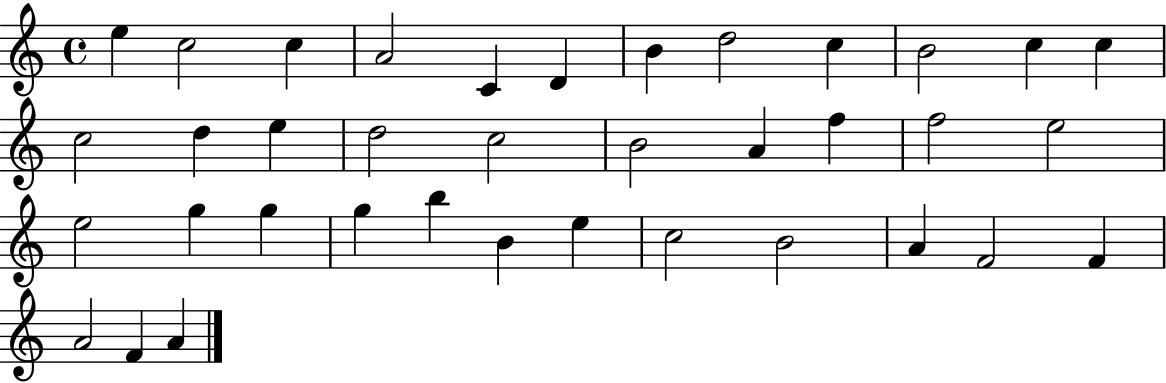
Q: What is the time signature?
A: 4/4